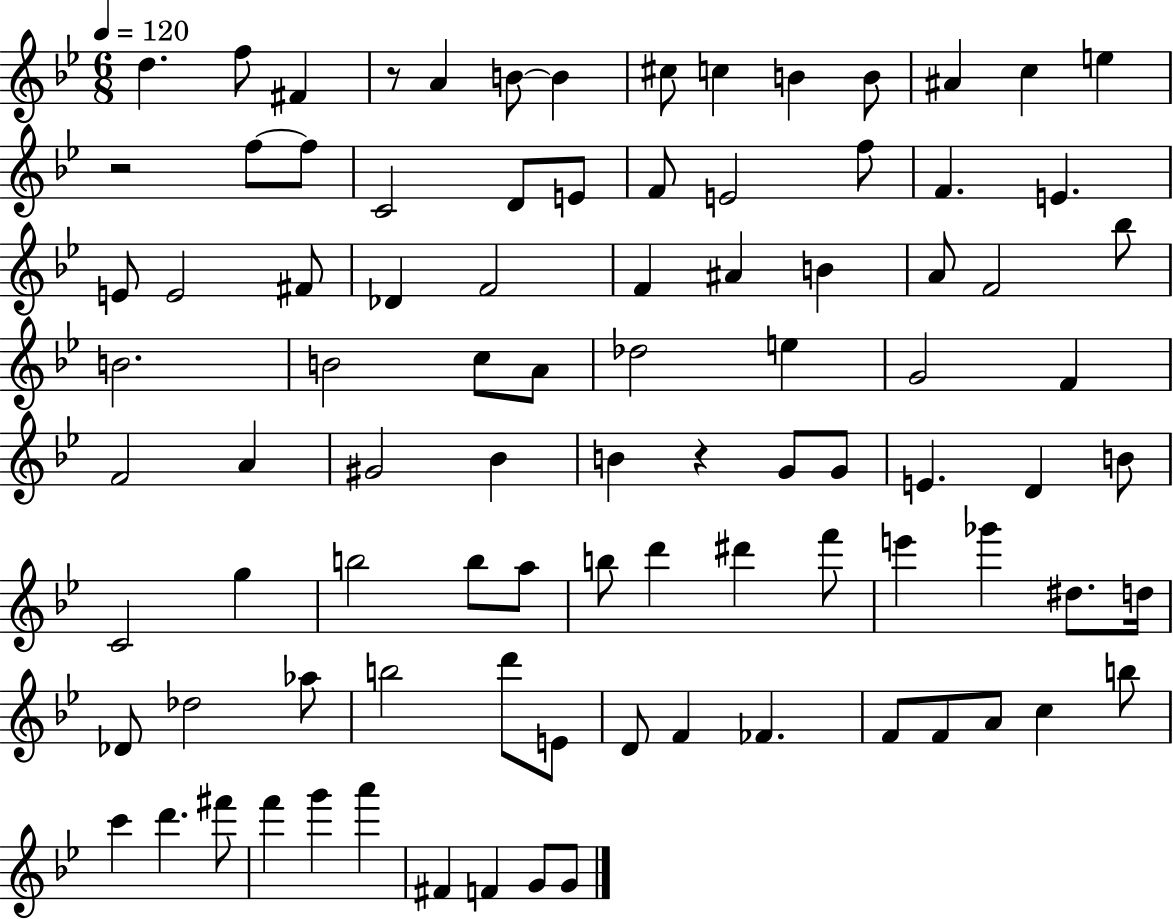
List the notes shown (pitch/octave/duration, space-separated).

D5/q. F5/e F#4/q R/e A4/q B4/e B4/q C#5/e C5/q B4/q B4/e A#4/q C5/q E5/q R/h F5/e F5/e C4/h D4/e E4/e F4/e E4/h F5/e F4/q. E4/q. E4/e E4/h F#4/e Db4/q F4/h F4/q A#4/q B4/q A4/e F4/h Bb5/e B4/h. B4/h C5/e A4/e Db5/h E5/q G4/h F4/q F4/h A4/q G#4/h Bb4/q B4/q R/q G4/e G4/e E4/q. D4/q B4/e C4/h G5/q B5/h B5/e A5/e B5/e D6/q D#6/q F6/e E6/q Gb6/q D#5/e. D5/s Db4/e Db5/h Ab5/e B5/h D6/e E4/e D4/e F4/q Fb4/q. F4/e F4/e A4/e C5/q B5/e C6/q D6/q. F#6/e F6/q G6/q A6/q F#4/q F4/q G4/e G4/e